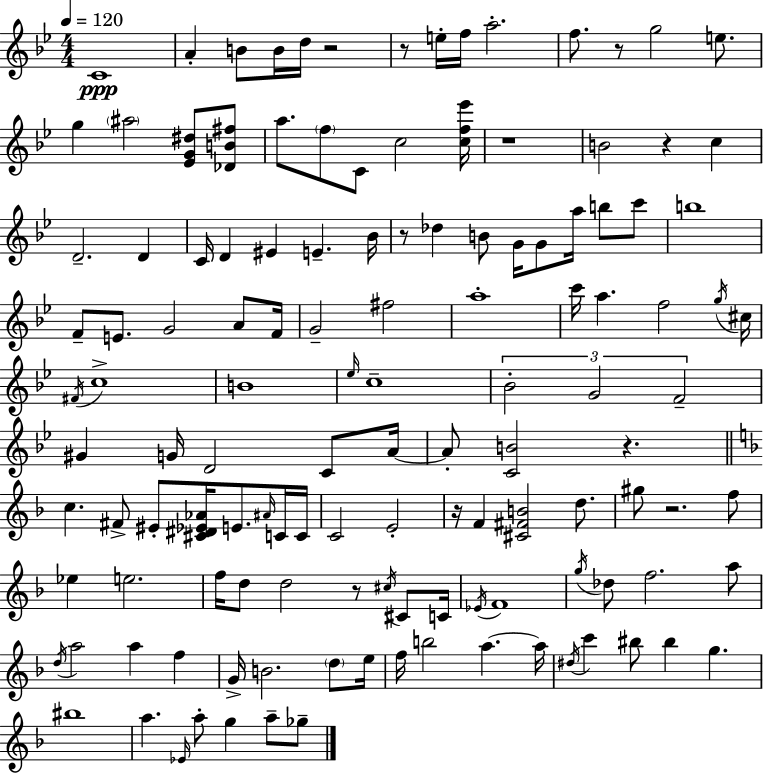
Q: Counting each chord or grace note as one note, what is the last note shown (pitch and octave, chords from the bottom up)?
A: Gb5